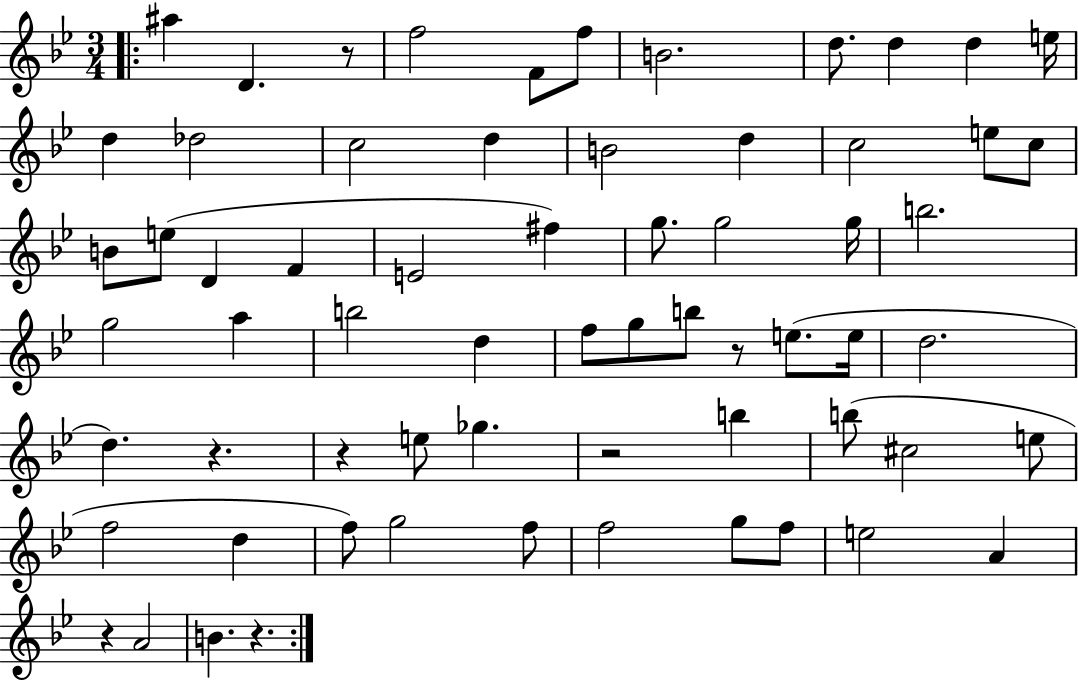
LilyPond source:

{
  \clef treble
  \numericTimeSignature
  \time 3/4
  \key bes \major
  \repeat volta 2 { \bar ".|:" ais''4 d'4. r8 | f''2 f'8 f''8 | b'2. | d''8. d''4 d''4 e''16 | \break d''4 des''2 | c''2 d''4 | b'2 d''4 | c''2 e''8 c''8 | \break b'8 e''8( d'4 f'4 | e'2 fis''4) | g''8. g''2 g''16 | b''2. | \break g''2 a''4 | b''2 d''4 | f''8 g''8 b''8 r8 e''8.( e''16 | d''2. | \break d''4.) r4. | r4 e''8 ges''4. | r2 b''4 | b''8( cis''2 e''8 | \break f''2 d''4 | f''8) g''2 f''8 | f''2 g''8 f''8 | e''2 a'4 | \break r4 a'2 | b'4. r4. | }
}